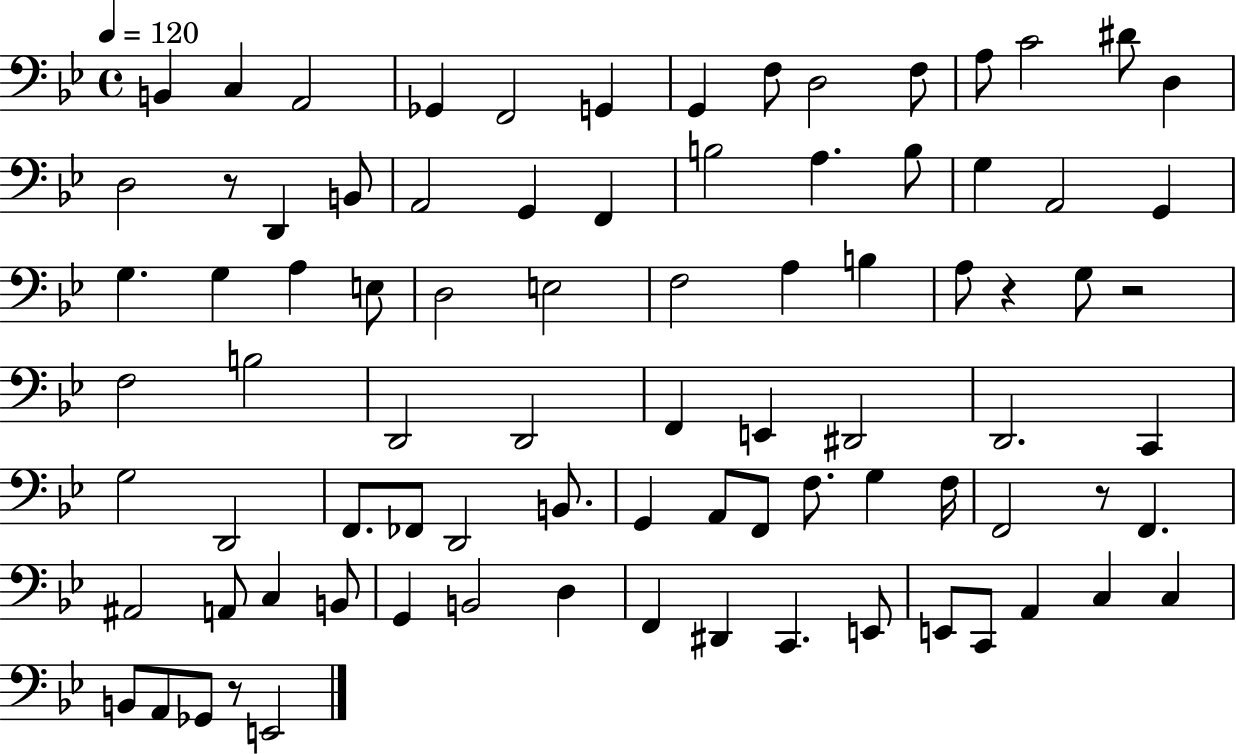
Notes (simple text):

B2/q C3/q A2/h Gb2/q F2/h G2/q G2/q F3/e D3/h F3/e A3/e C4/h D#4/e D3/q D3/h R/e D2/q B2/e A2/h G2/q F2/q B3/h A3/q. B3/e G3/q A2/h G2/q G3/q. G3/q A3/q E3/e D3/h E3/h F3/h A3/q B3/q A3/e R/q G3/e R/h F3/h B3/h D2/h D2/h F2/q E2/q D#2/h D2/h. C2/q G3/h D2/h F2/e. Fb2/e D2/h B2/e. G2/q A2/e F2/e F3/e. G3/q F3/s F2/h R/e F2/q. A#2/h A2/e C3/q B2/e G2/q B2/h D3/q F2/q D#2/q C2/q. E2/e E2/e C2/e A2/q C3/q C3/q B2/e A2/e Gb2/e R/e E2/h